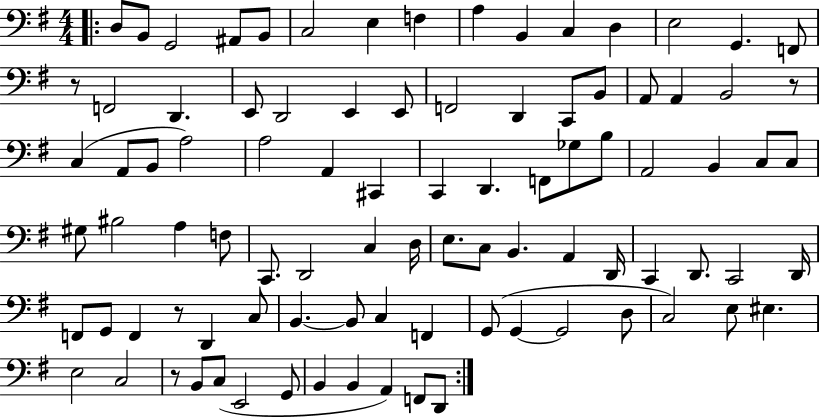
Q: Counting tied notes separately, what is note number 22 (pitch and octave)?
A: F2